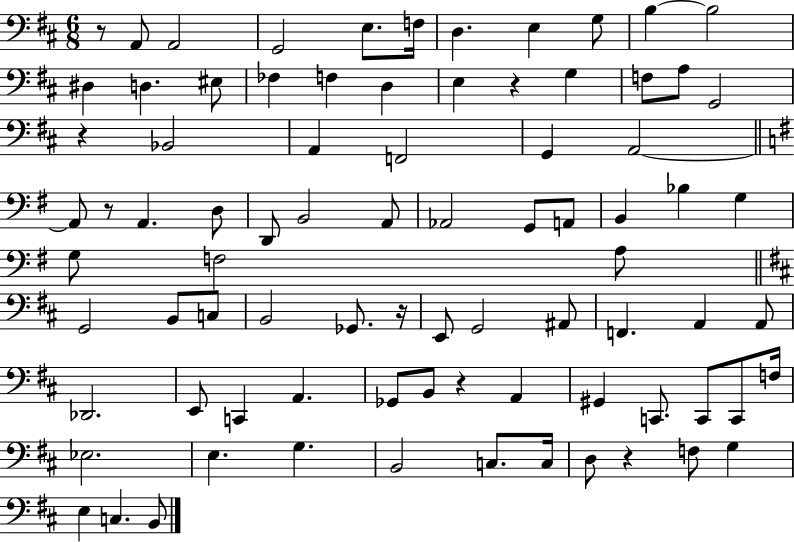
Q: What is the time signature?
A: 6/8